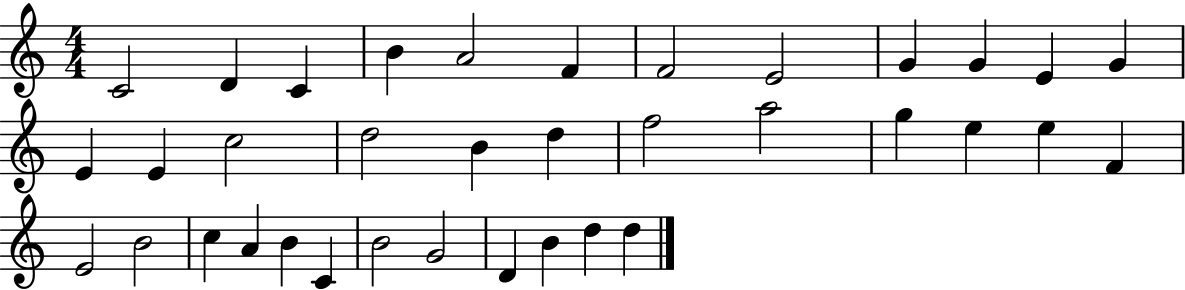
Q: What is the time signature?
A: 4/4